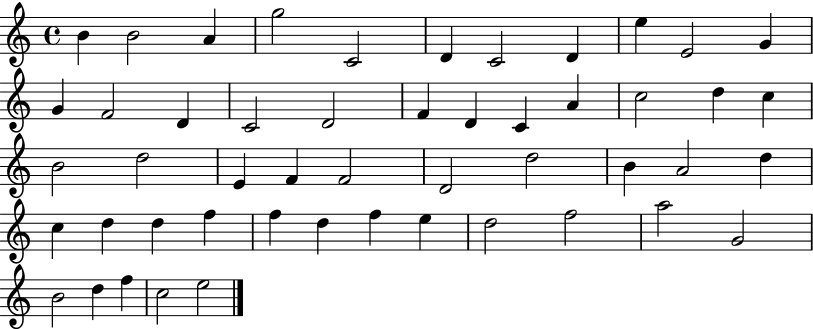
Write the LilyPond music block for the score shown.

{
  \clef treble
  \time 4/4
  \defaultTimeSignature
  \key c \major
  b'4 b'2 a'4 | g''2 c'2 | d'4 c'2 d'4 | e''4 e'2 g'4 | \break g'4 f'2 d'4 | c'2 d'2 | f'4 d'4 c'4 a'4 | c''2 d''4 c''4 | \break b'2 d''2 | e'4 f'4 f'2 | d'2 d''2 | b'4 a'2 d''4 | \break c''4 d''4 d''4 f''4 | f''4 d''4 f''4 e''4 | d''2 f''2 | a''2 g'2 | \break b'2 d''4 f''4 | c''2 e''2 | \bar "|."
}